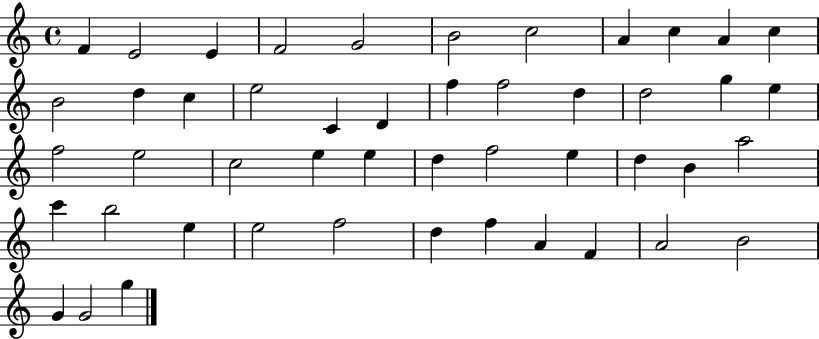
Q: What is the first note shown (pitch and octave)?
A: F4